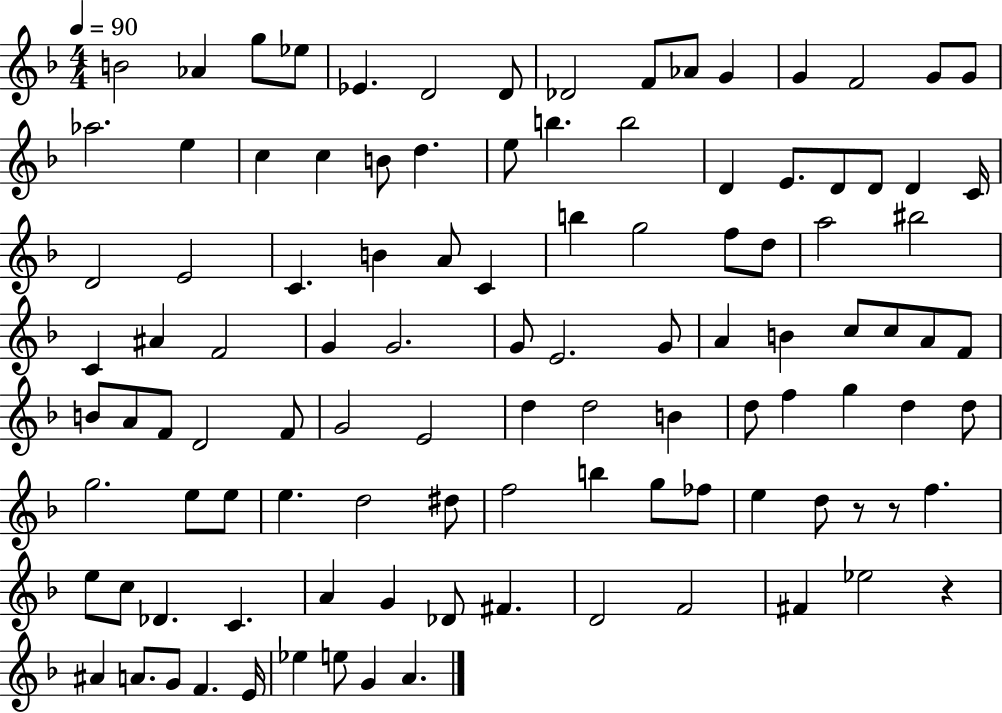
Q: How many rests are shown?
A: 3